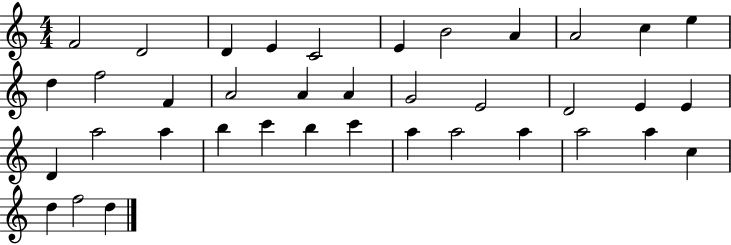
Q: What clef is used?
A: treble